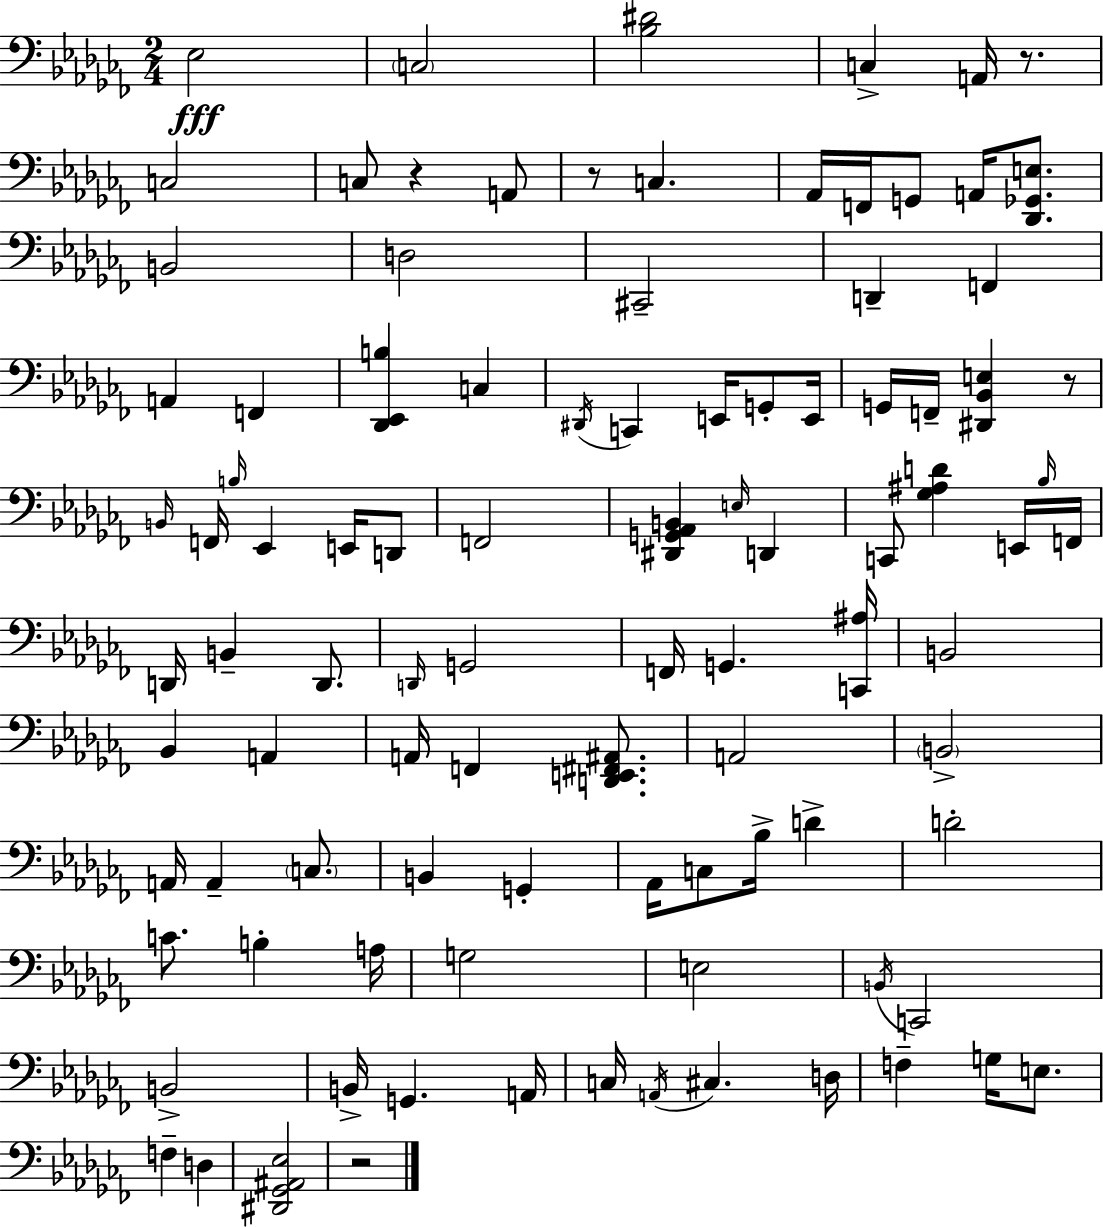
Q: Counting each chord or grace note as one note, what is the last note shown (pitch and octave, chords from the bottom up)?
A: [D#2,Gb2,A#2,Eb3]